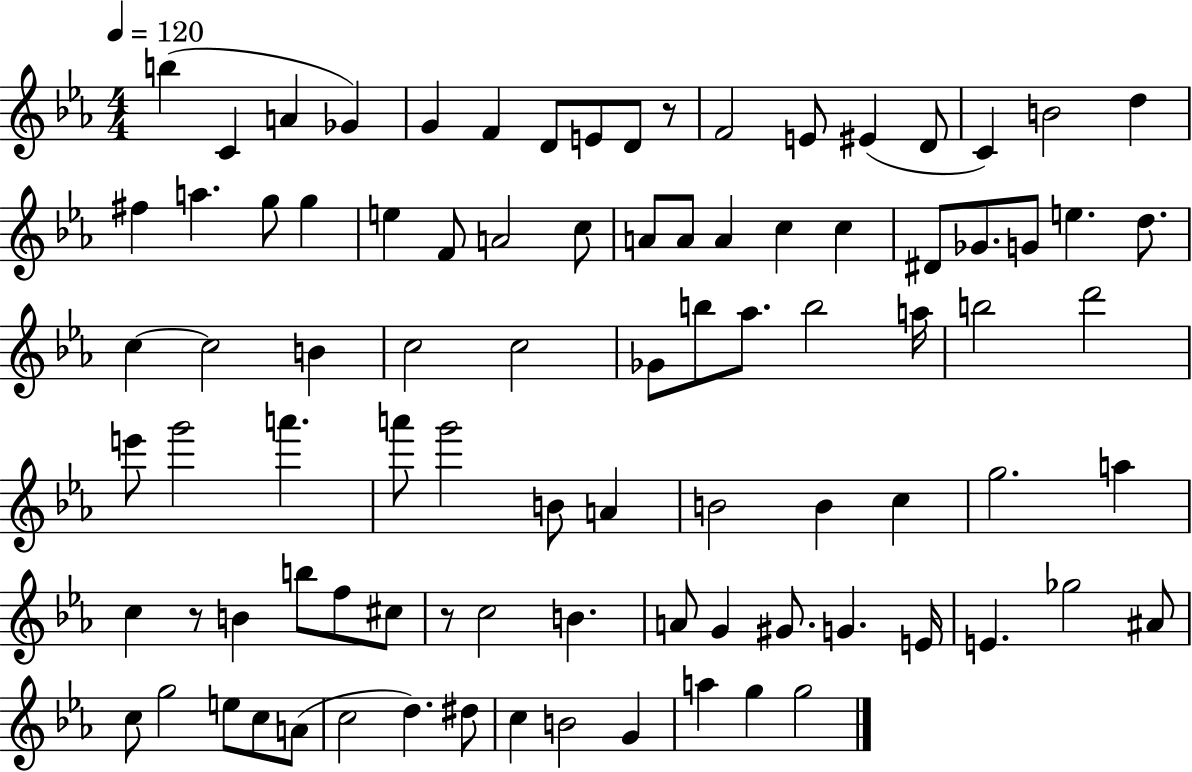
{
  \clef treble
  \numericTimeSignature
  \time 4/4
  \key ees \major
  \tempo 4 = 120
  b''4( c'4 a'4 ges'4) | g'4 f'4 d'8 e'8 d'8 r8 | f'2 e'8 eis'4( d'8 | c'4) b'2 d''4 | \break fis''4 a''4. g''8 g''4 | e''4 f'8 a'2 c''8 | a'8 a'8 a'4 c''4 c''4 | dis'8 ges'8. g'8 e''4. d''8. | \break c''4~ c''2 b'4 | c''2 c''2 | ges'8 b''8 aes''8. b''2 a''16 | b''2 d'''2 | \break e'''8 g'''2 a'''4. | a'''8 g'''2 b'8 a'4 | b'2 b'4 c''4 | g''2. a''4 | \break c''4 r8 b'4 b''8 f''8 cis''8 | r8 c''2 b'4. | a'8 g'4 gis'8. g'4. e'16 | e'4. ges''2 ais'8 | \break c''8 g''2 e''8 c''8 a'8( | c''2 d''4.) dis''8 | c''4 b'2 g'4 | a''4 g''4 g''2 | \break \bar "|."
}